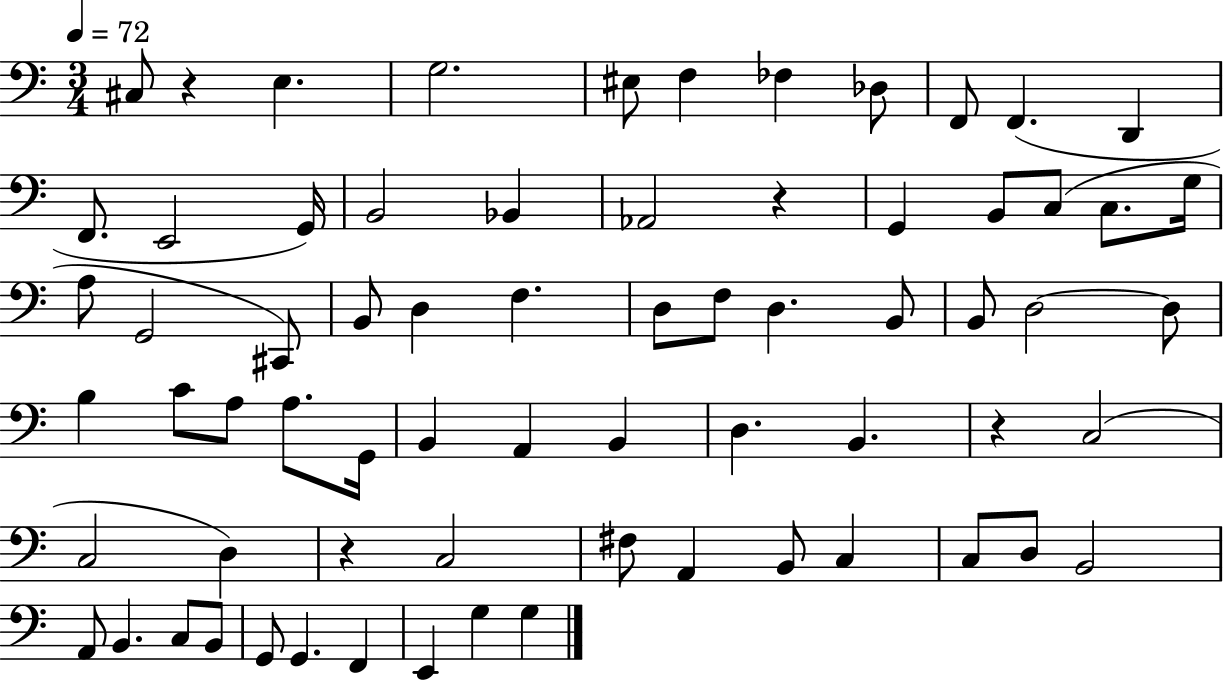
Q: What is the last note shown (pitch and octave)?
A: G3